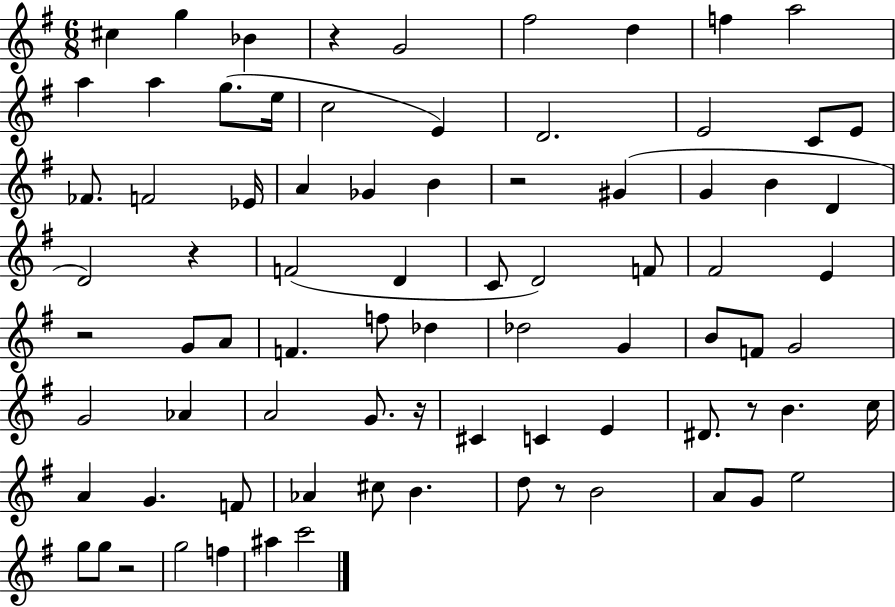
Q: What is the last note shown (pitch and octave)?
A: C6